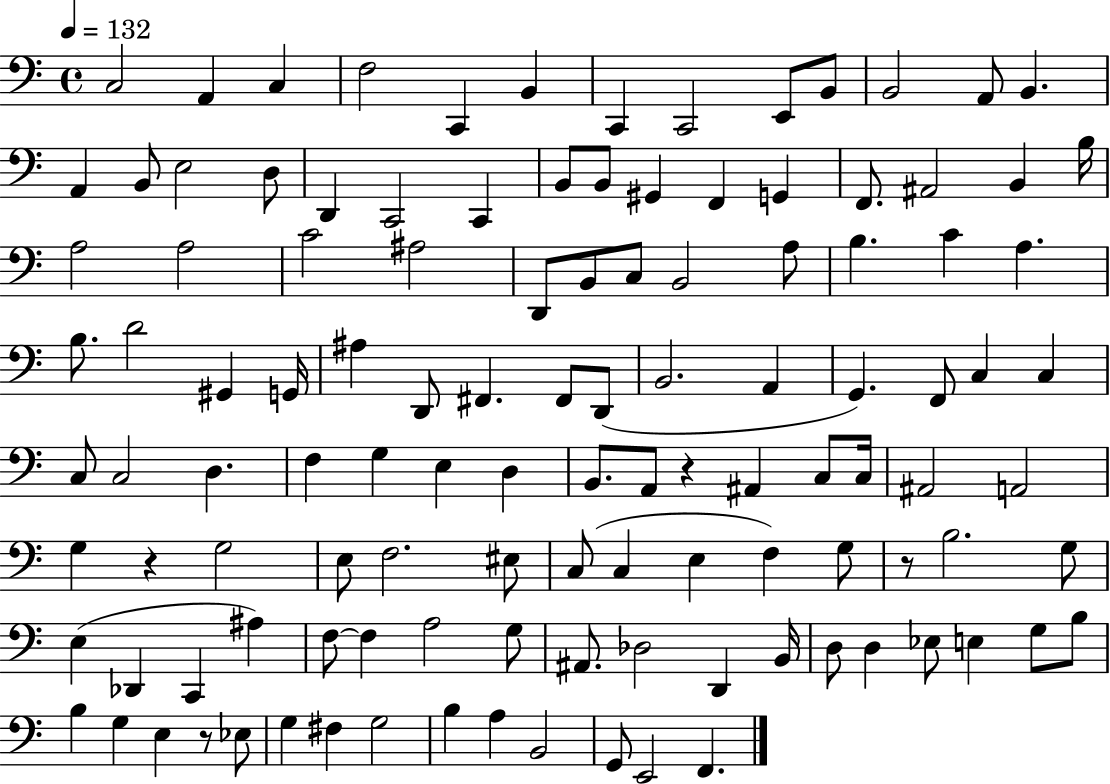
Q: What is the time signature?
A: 4/4